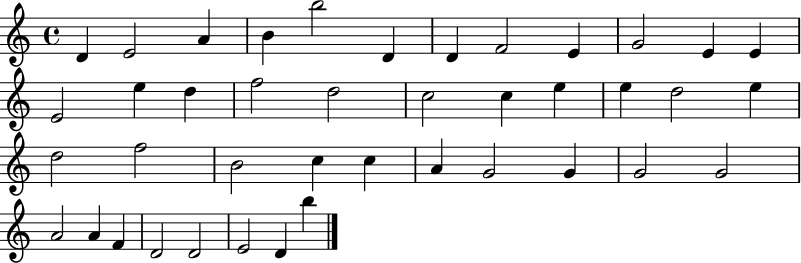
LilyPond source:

{
  \clef treble
  \time 4/4
  \defaultTimeSignature
  \key c \major
  d'4 e'2 a'4 | b'4 b''2 d'4 | d'4 f'2 e'4 | g'2 e'4 e'4 | \break e'2 e''4 d''4 | f''2 d''2 | c''2 c''4 e''4 | e''4 d''2 e''4 | \break d''2 f''2 | b'2 c''4 c''4 | a'4 g'2 g'4 | g'2 g'2 | \break a'2 a'4 f'4 | d'2 d'2 | e'2 d'4 b''4 | \bar "|."
}